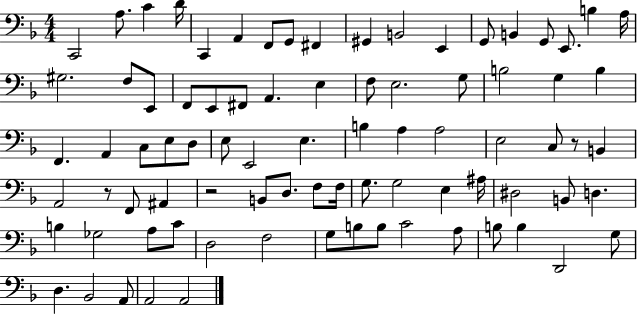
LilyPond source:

{
  \clef bass
  \numericTimeSignature
  \time 4/4
  \key f \major
  c,2 a8. c'4 d'16 | c,4 a,4 f,8 g,8 fis,4 | gis,4 b,2 e,4 | g,8 b,4 g,8 e,8. b4 a16 | \break gis2. f8 e,8 | f,8 e,8 fis,8 a,4. e4 | f8 e2. g8 | b2 g4 b4 | \break f,4. a,4 c8 e8 d8 | e8 e,2 e4. | b4 a4 a2 | e2 c8 r8 b,4 | \break a,2 r8 f,8 ais,4 | r2 b,8 d8. f8 f16 | g8. g2 e4 ais16 | dis2 b,8 d4. | \break b4 ges2 a8 c'8 | d2 f2 | g8 b8 b8 c'2 a8 | b8 b4 d,2 g8 | \break d4. bes,2 a,8 | a,2 a,2 | \bar "|."
}